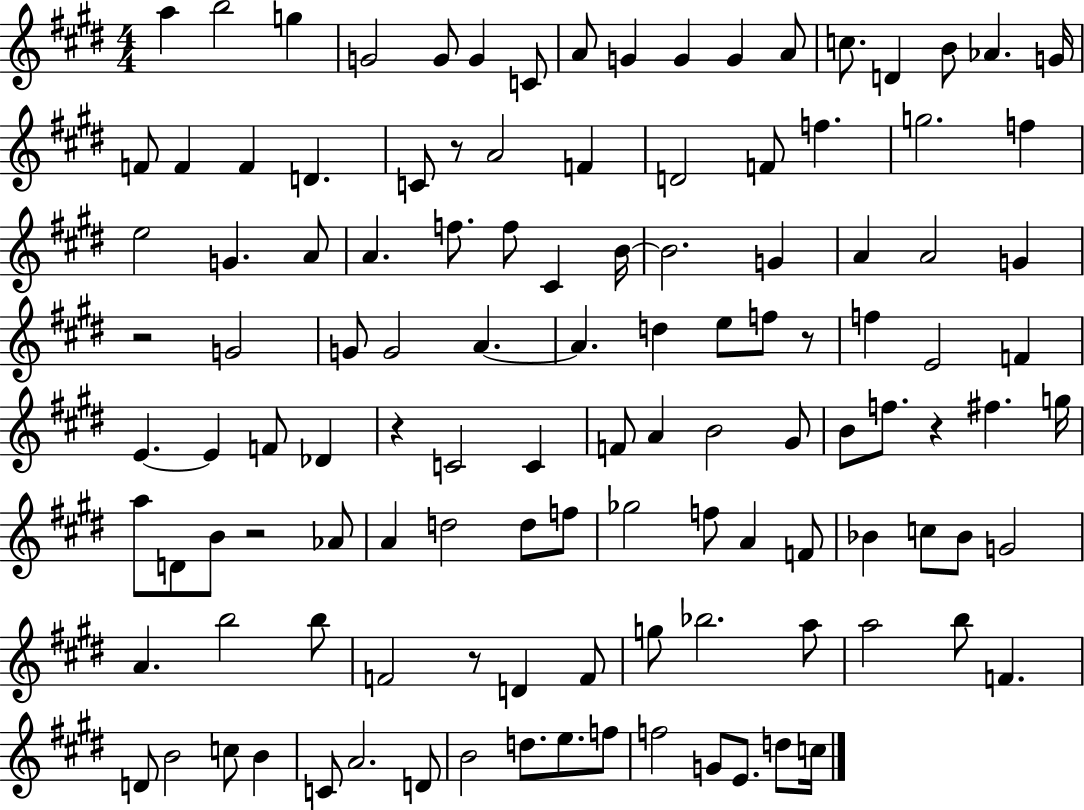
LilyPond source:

{
  \clef treble
  \numericTimeSignature
  \time 4/4
  \key e \major
  a''4 b''2 g''4 | g'2 g'8 g'4 c'8 | a'8 g'4 g'4 g'4 a'8 | c''8. d'4 b'8 aes'4. g'16 | \break f'8 f'4 f'4 d'4. | c'8 r8 a'2 f'4 | d'2 f'8 f''4. | g''2. f''4 | \break e''2 g'4. a'8 | a'4. f''8. f''8 cis'4 b'16~ | b'2. g'4 | a'4 a'2 g'4 | \break r2 g'2 | g'8 g'2 a'4.~ | a'4. d''4 e''8 f''8 r8 | f''4 e'2 f'4 | \break e'4.~ e'4 f'8 des'4 | r4 c'2 c'4 | f'8 a'4 b'2 gis'8 | b'8 f''8. r4 fis''4. g''16 | \break a''8 d'8 b'8 r2 aes'8 | a'4 d''2 d''8 f''8 | ges''2 f''8 a'4 f'8 | bes'4 c''8 bes'8 g'2 | \break a'4. b''2 b''8 | f'2 r8 d'4 f'8 | g''8 bes''2. a''8 | a''2 b''8 f'4. | \break d'8 b'2 c''8 b'4 | c'8 a'2. d'8 | b'2 d''8. e''8. f''8 | f''2 g'8 e'8. d''8 c''16 | \break \bar "|."
}